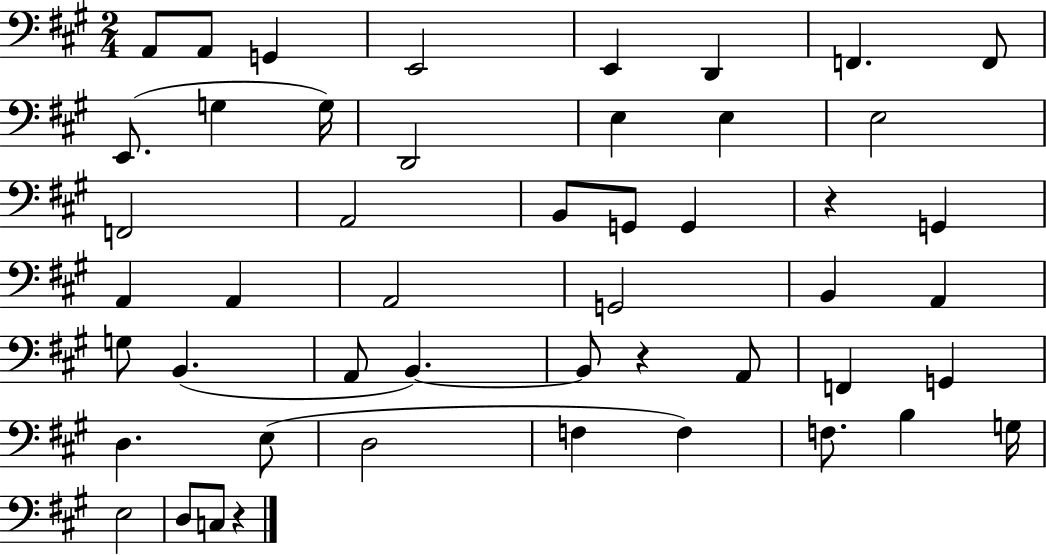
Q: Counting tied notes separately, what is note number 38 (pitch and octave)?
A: D3